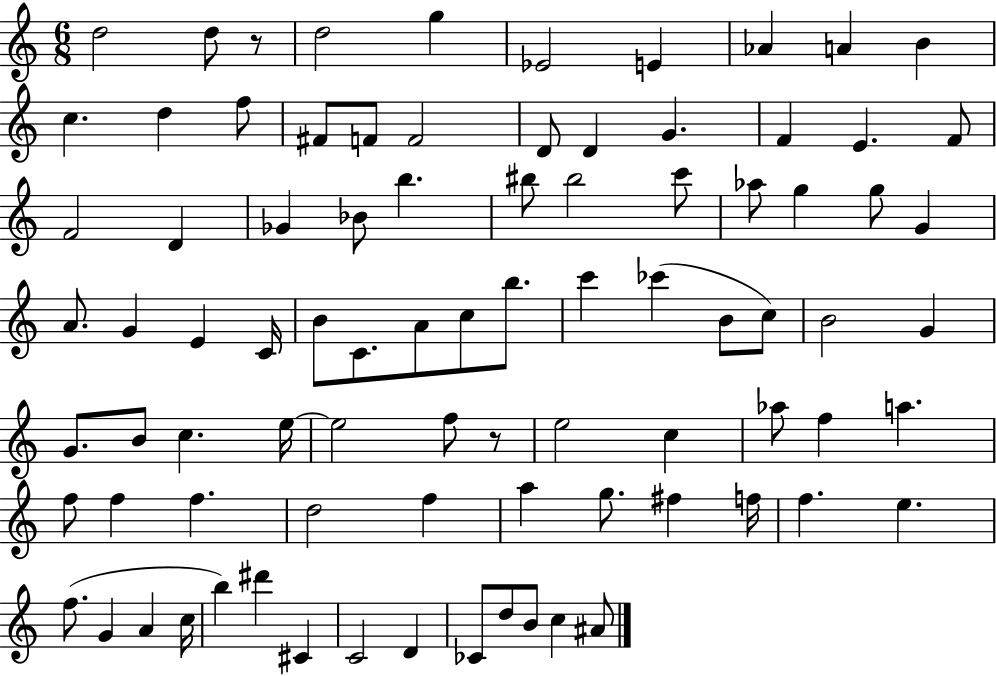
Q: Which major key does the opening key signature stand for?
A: C major